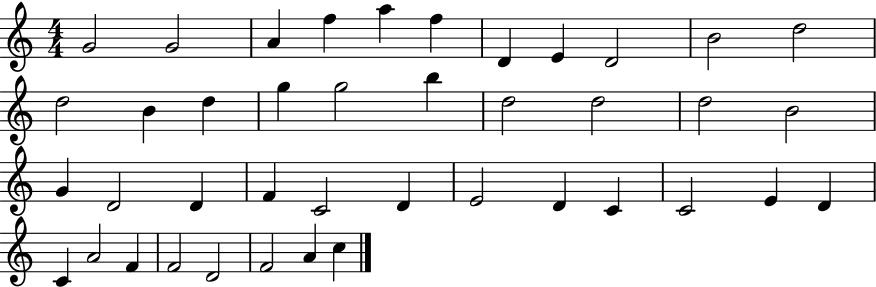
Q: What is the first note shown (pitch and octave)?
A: G4